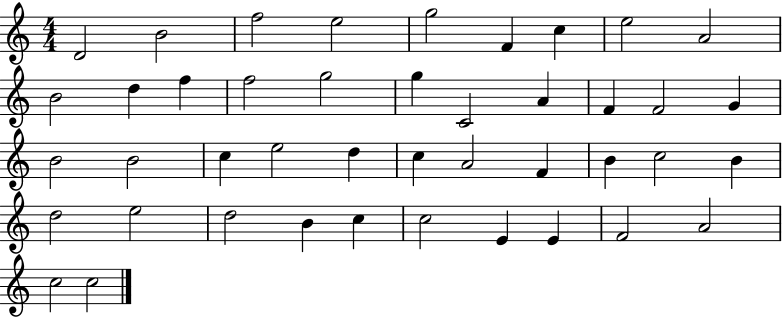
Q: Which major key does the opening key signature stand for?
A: C major